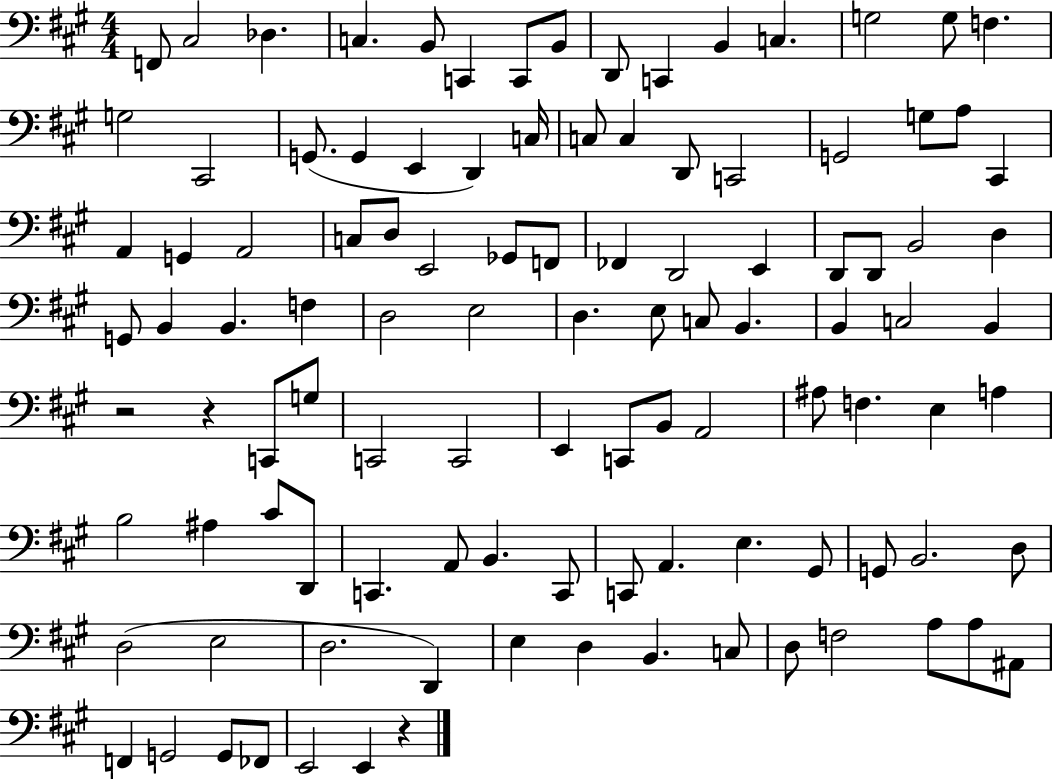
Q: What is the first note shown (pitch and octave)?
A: F2